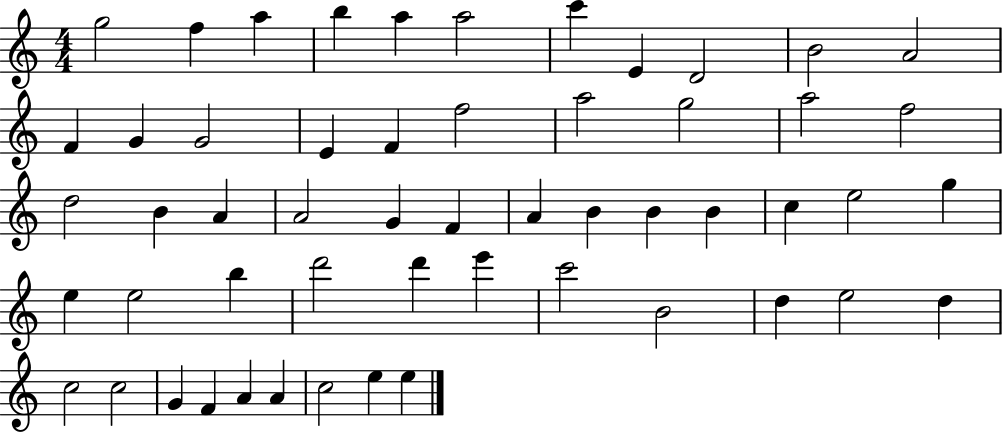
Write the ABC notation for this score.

X:1
T:
M:4/4
L:1/8
K:C
g4 f2 a2 | b2 a2 a4 | c'2 E2 D4 | B4 A4 |
F2 G2 G4 | E2 F2 f4 | a4 g4 | a4 f4 |
d4 B2 A2 | A4 G2 F2 | A2 B2 B2 B2 | c2 e4 g2 |
e2 e4 b2 | d'4 d'2 e'2 | c'4 B4 | d2 e4 d2 |
c4 c4 | G2 F2 A2 A2 | c4 e2 e2 |]